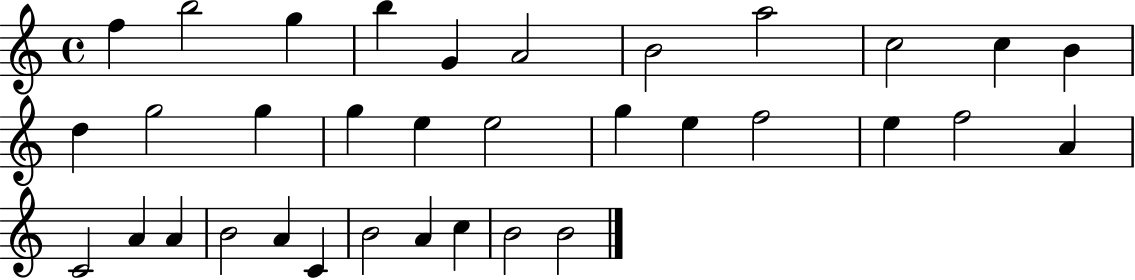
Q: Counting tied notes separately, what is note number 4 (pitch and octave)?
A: B5